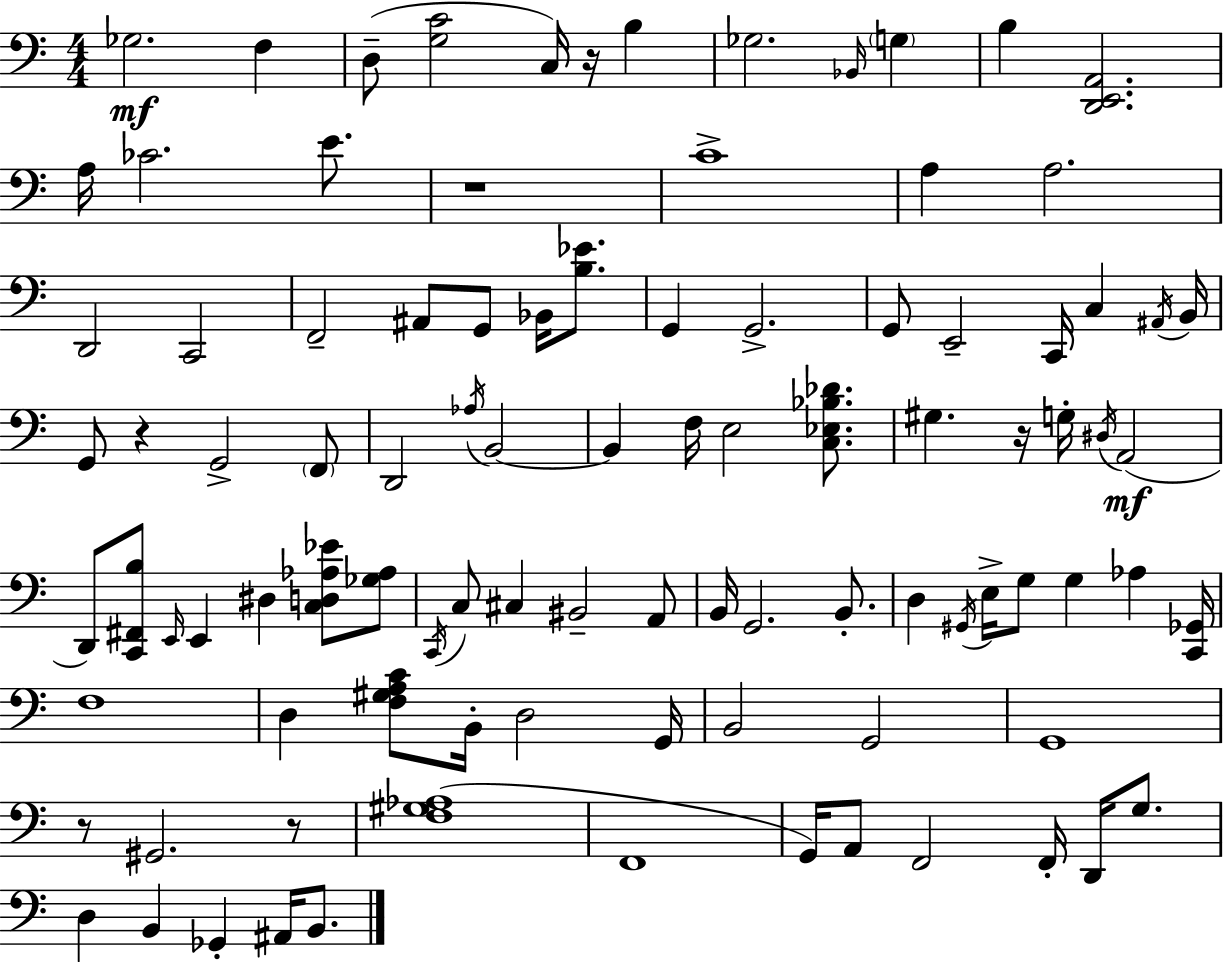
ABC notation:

X:1
T:
M:4/4
L:1/8
K:C clef=bass
!mf!_G,6 F,2 | (!tenuto!D, [G,C]4 C,/2) z/2 B,2 | _G,6 {_B,,/2} =G,2 | B,2 [D,,E,,A,,]6 |
A,/2 _C6 E3/2 | z8 | !accent!C8 | A,2 A,6 |
D,,4 C,,4 | !tenuto!F,,4 ^A,, G,, _B,,/2 [=B,_E]3/2 | G,,2 !accent!G,,6 | G,, !tenuto!E,,4 C,,/2 C,2 {/^A,,/2} B,,/2 |
G,, z2 !accent!G,,4 F,, | D,,4 {/_A,/2} B,,4- | B,,2 F,/2 E,4 [C,_E,_B,_D]3/2 | ^G,3 z/2 .=G,/2 {/^D,/2} (!mf!A,,4 |
D,,) [C,,^F,,B,] {E,,/2} E,,2 ^D,2 [C,=D,_A,_E] [_G,_A,] | {/C,,/2} C, ^C,2 !tenuto!^B,,4 A,, | B,,/2 G,,6 .B,,3/2 | D,2 {/^G,,/2} !accent!E,/2 =G, =G,2 _A,2 [C,,_G,,]/2 |
F,8 | D,2 [F,^G,A,C] .B,,/2 D,4 =G,,/2 | B,,4 G,,4 | G,,8 |
z ^G,,6 z | ([F,^G,_A,]8 | F,,8 | G,,/2) A,, F,,4 .F,,/2 D,,/2 G,3/2 |
D,2 B,,2 ._G,,2 ^A,,/2 B,,3/2 |]